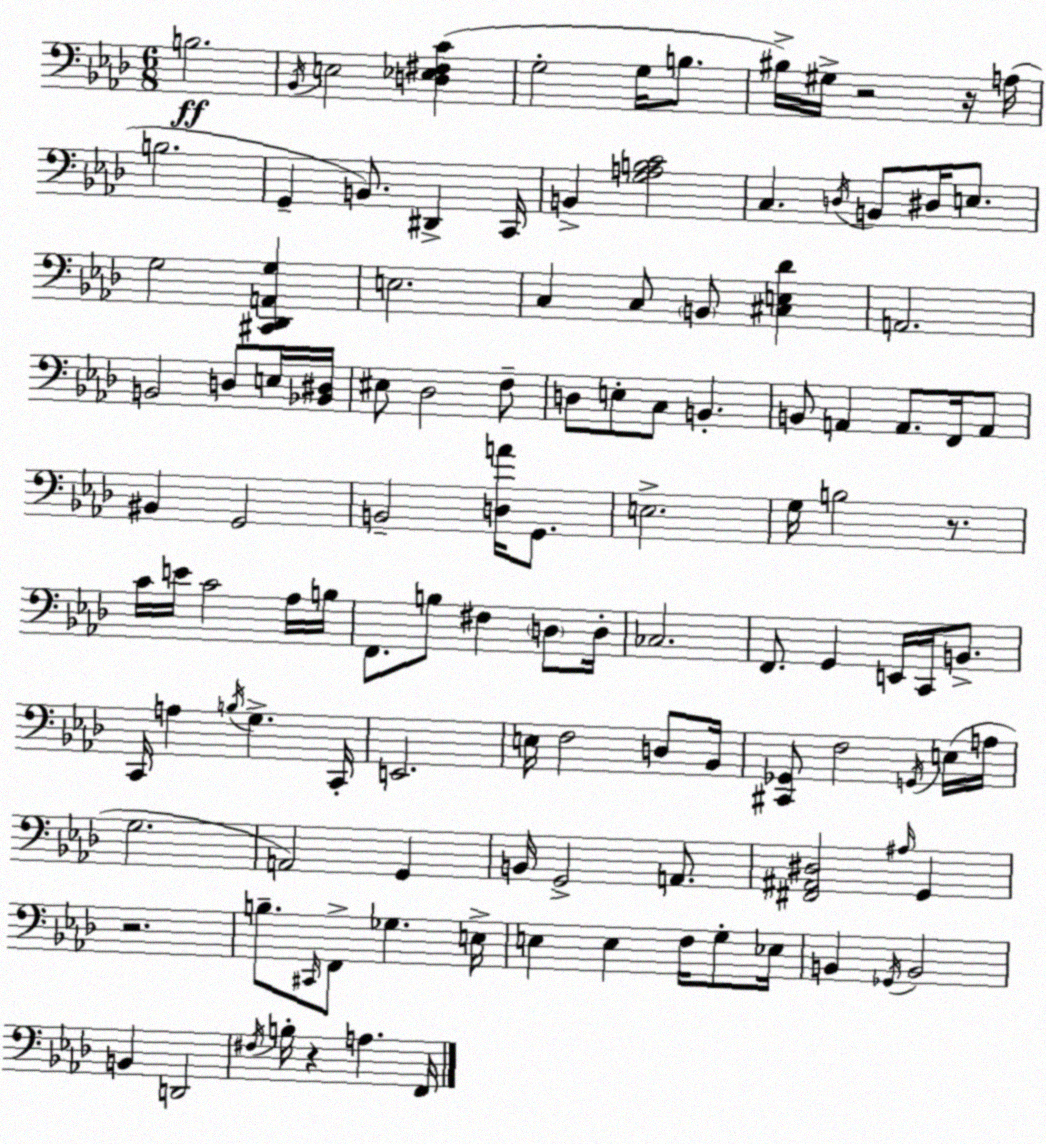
X:1
T:
M:6/8
L:1/8
K:Ab clef=bass
!ff!=B,6 | {/B,,/2} =E,4 ([=D,_E,^F,C]2 | .G,4 G,/2 =B,3/2 | !accent!^B,/2) !accent!^G,/2 z4 z/2 (=A,/2 |
=B,6 | !tenuto!G,,2 =B,,3/2) !accent!^D,,2 C,,/2 | !accent!=B,,2 [G,=A,=B,C]4 | C,3 {/=D,/2} =B,, ^D,/2 =E,3/2 |
G,4 [^C,,D,,=A,,G,]2 | =E,6 | C,2 C, =B,, [^C,=E,D]2 | =A,,6 |
=B,,4 =D, =E,/2 [_B,,^D,]/2 | ^E, D,4 !tenuto!F, | =D, .=E, C, .=B,,3 | =B,, =A,,2 =A,,3/2 F,,/2 =A,, |
^B,,2 G,,4 | !tenuto!=B,,4 [=D,=A]/2 G,,3/2 | !accent!=E,6 | G,/2 =B,4 z3/2 |
C/2 =E/2 C4 A,/2 =B,/2 | F,,3/2 =B, ^F,2 =D, .=D,/2 | _C,6 | F,,3/2 G,,2 =E,,/2 C,,/2 !accent!=B,,3/2 |
C,,/2 =A,2 {/=B,/2} !accent!G,3 .C,,/2 | =E,,6 | =E,/2 F,4 =D, B,,/2 | [^C,,_G,,] F,4 {/=G,,/2} (=E,/2 =A,/2 |
G,6 | =A,,4) G,,2 | =B,,/2 !accent!G,,4 =A,,3/2 | [^F,,^A,,^D,]4 {^A,/2} G,,2 |
z6 | !tenuto!=B,3/2 {^C,,/2} !accent!F,, _G,3 !accent!=E,/2 | =E,2 =E,2 F,/2 .G, _E,/2 | =B,,2 {/_G,,/2} =B,,4 |
=B,,2 =D,,4 | {/^F,/2} .=B,/2 z2 =A,3 =F,,/2 |]